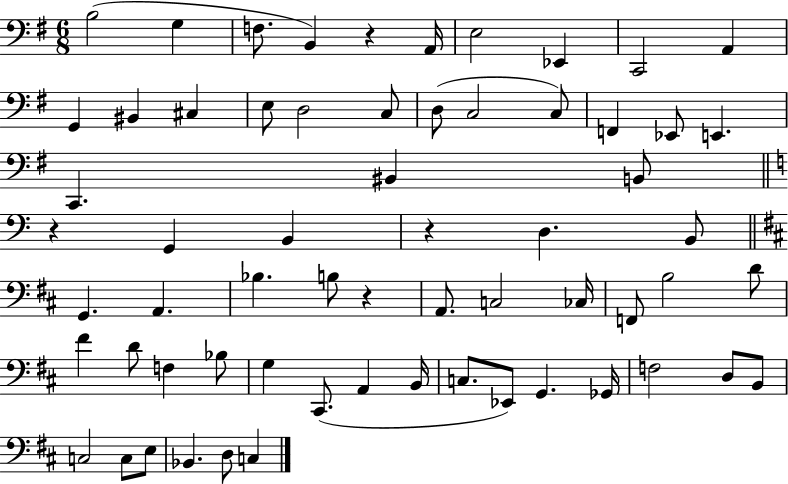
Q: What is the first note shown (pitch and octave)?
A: B3